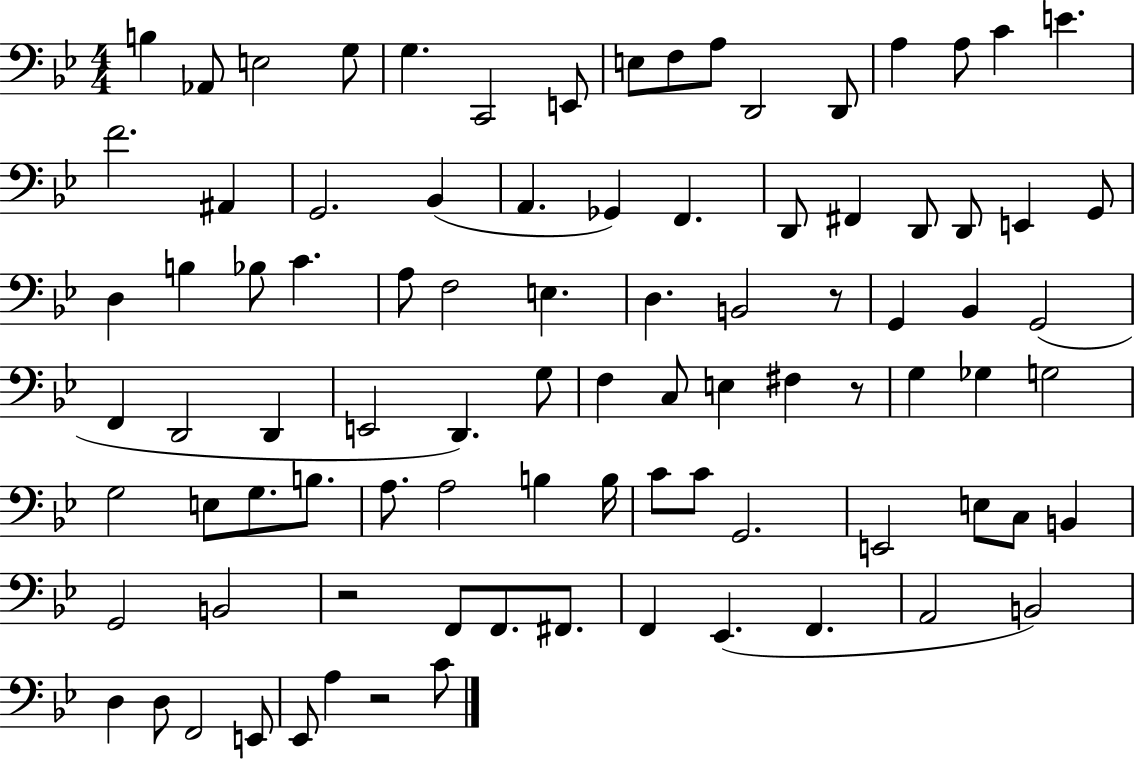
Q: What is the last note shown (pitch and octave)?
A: C4